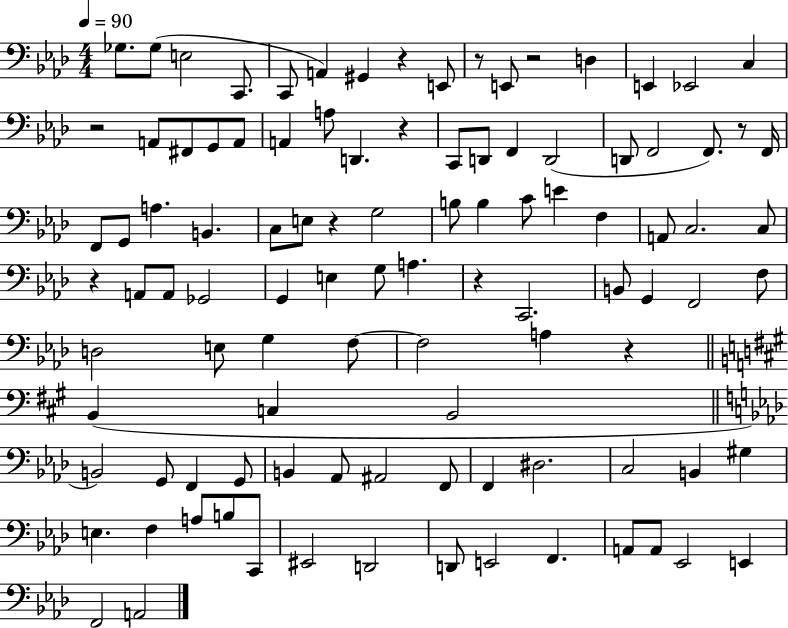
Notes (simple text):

Gb3/e. Gb3/e E3/h C2/e. C2/e A2/q G#2/q R/q E2/e R/e E2/e R/h D3/q E2/q Eb2/h C3/q R/h A2/e F#2/e G2/e A2/e A2/q A3/e D2/q. R/q C2/e D2/e F2/q D2/h D2/e F2/h F2/e. R/e F2/s F2/e G2/e A3/q. B2/q. C3/e E3/e R/q G3/h B3/e B3/q C4/e E4/q F3/q A2/e C3/h. C3/e R/q A2/e A2/e Gb2/h G2/q E3/q G3/e A3/q. R/q C2/h. B2/e G2/q F2/h F3/e D3/h E3/e G3/q F3/e F3/h A3/q R/q B2/q C3/q B2/h B2/h G2/e F2/q G2/e B2/q Ab2/e A#2/h F2/e F2/q D#3/h. C3/h B2/q G#3/q E3/q. F3/q A3/e B3/e C2/e E#2/h D2/h D2/e E2/h F2/q. A2/e A2/e Eb2/h E2/q F2/h A2/h